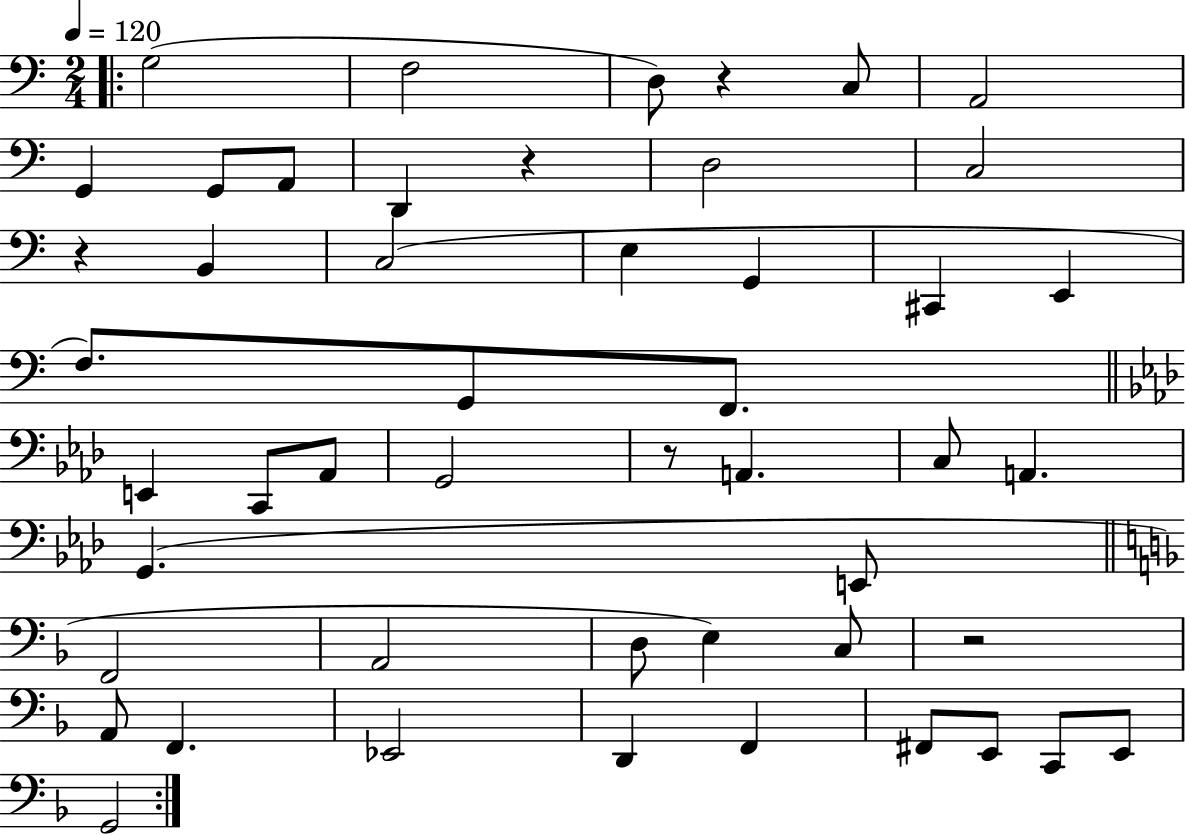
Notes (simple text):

G3/h F3/h D3/e R/q C3/e A2/h G2/q G2/e A2/e D2/q R/q D3/h C3/h R/q B2/q C3/h E3/q G2/q C#2/q E2/q F3/e. G2/e F2/e. E2/q C2/e Ab2/e G2/h R/e A2/q. C3/e A2/q. G2/q. E2/e F2/h A2/h D3/e E3/q C3/e R/h A2/e F2/q. Eb2/h D2/q F2/q F#2/e E2/e C2/e E2/e G2/h